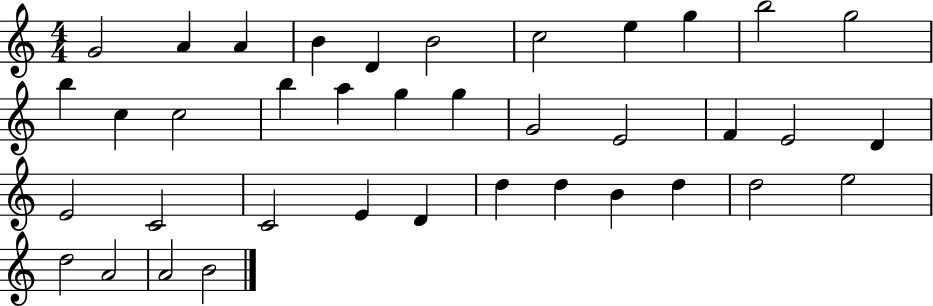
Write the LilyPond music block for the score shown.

{
  \clef treble
  \numericTimeSignature
  \time 4/4
  \key c \major
  g'2 a'4 a'4 | b'4 d'4 b'2 | c''2 e''4 g''4 | b''2 g''2 | \break b''4 c''4 c''2 | b''4 a''4 g''4 g''4 | g'2 e'2 | f'4 e'2 d'4 | \break e'2 c'2 | c'2 e'4 d'4 | d''4 d''4 b'4 d''4 | d''2 e''2 | \break d''2 a'2 | a'2 b'2 | \bar "|."
}